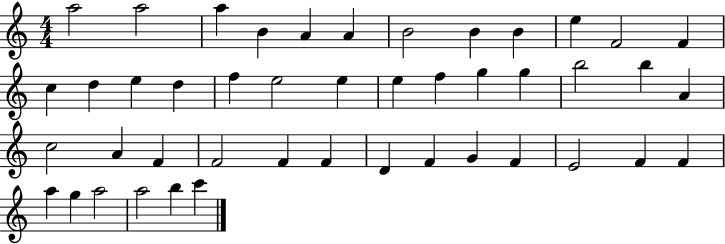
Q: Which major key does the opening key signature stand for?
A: C major